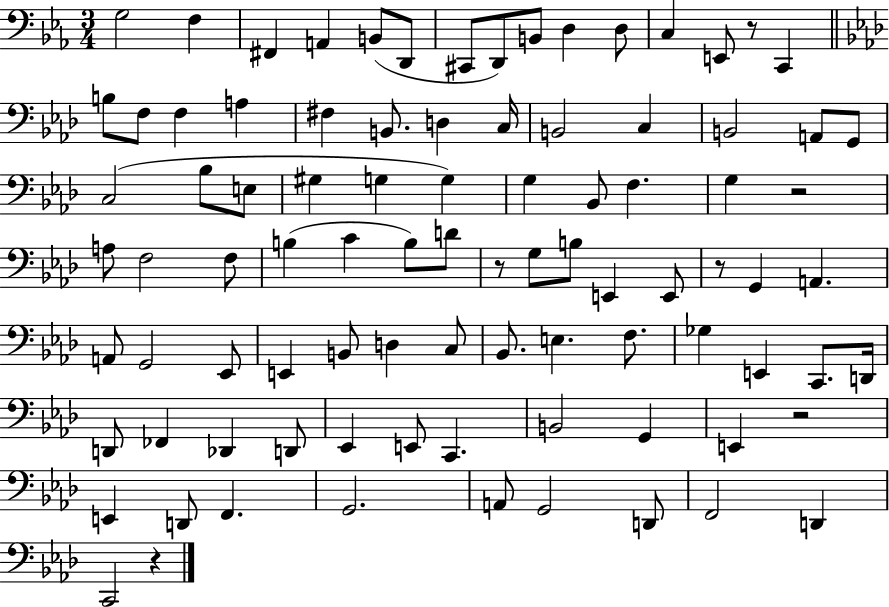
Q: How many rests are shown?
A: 6